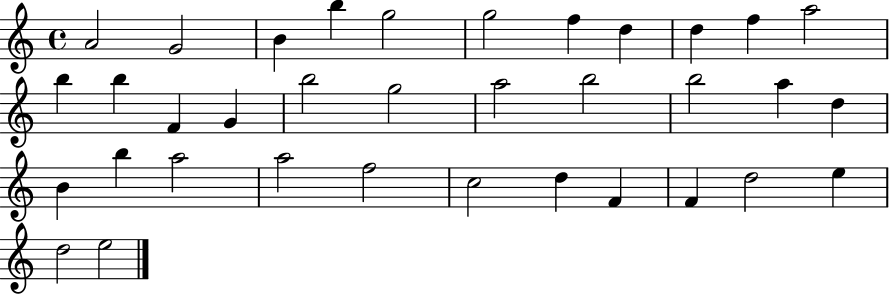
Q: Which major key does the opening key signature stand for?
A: C major